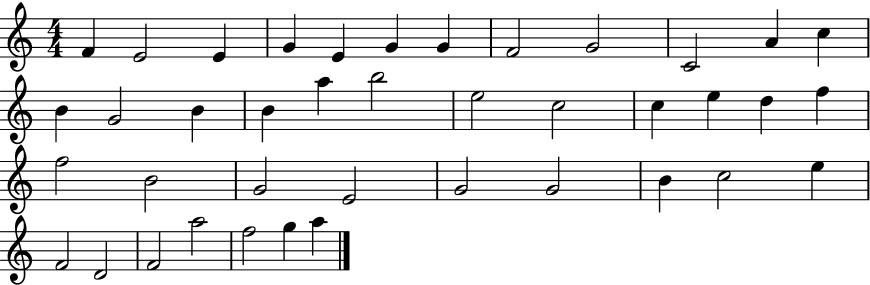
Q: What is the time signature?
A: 4/4